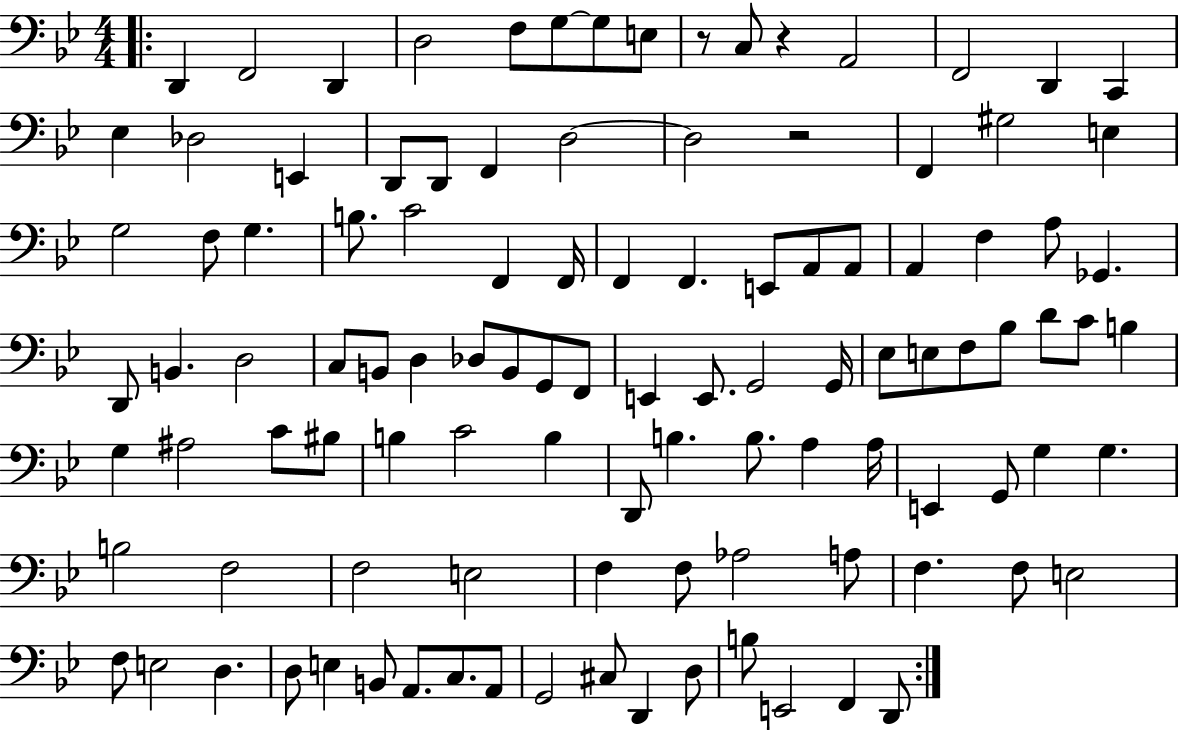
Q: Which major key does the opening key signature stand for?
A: Bb major